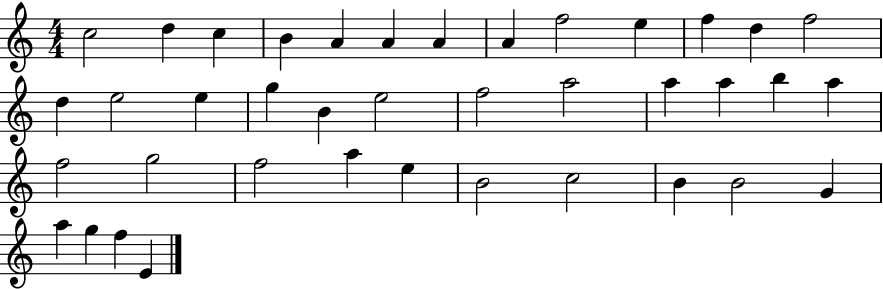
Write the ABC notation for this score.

X:1
T:
M:4/4
L:1/8
K:C
c4 d2 c2 | B2 A2 A2 A2 | A2 f4 e2 | f2 d2 f4 |
d2 e4 e2 | g2 B2 e4 | f4 a4 | a2 a2 b2 a2 |
f4 g4 | f4 a2 e2 | B4 c4 | B2 B4 G2 |
a2 g2 f2 E2 |]